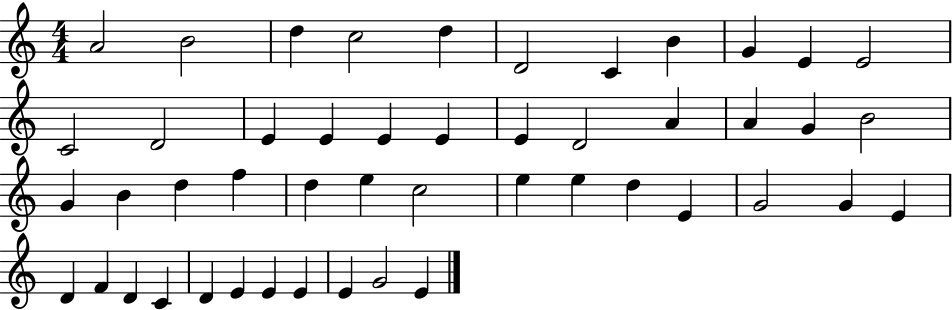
A4/h B4/h D5/q C5/h D5/q D4/h C4/q B4/q G4/q E4/q E4/h C4/h D4/h E4/q E4/q E4/q E4/q E4/q D4/h A4/q A4/q G4/q B4/h G4/q B4/q D5/q F5/q D5/q E5/q C5/h E5/q E5/q D5/q E4/q G4/h G4/q E4/q D4/q F4/q D4/q C4/q D4/q E4/q E4/q E4/q E4/q G4/h E4/q